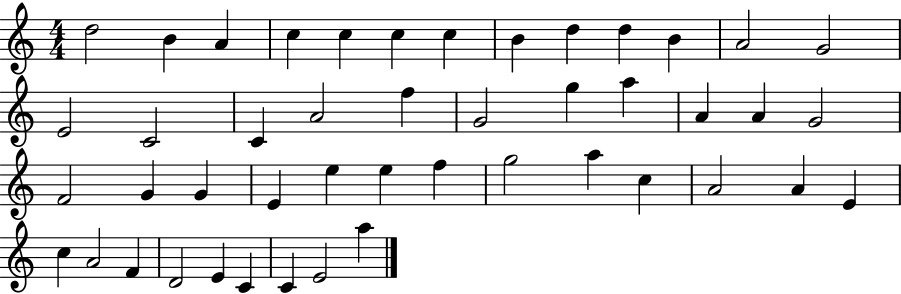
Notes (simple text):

D5/h B4/q A4/q C5/q C5/q C5/q C5/q B4/q D5/q D5/q B4/q A4/h G4/h E4/h C4/h C4/q A4/h F5/q G4/h G5/q A5/q A4/q A4/q G4/h F4/h G4/q G4/q E4/q E5/q E5/q F5/q G5/h A5/q C5/q A4/h A4/q E4/q C5/q A4/h F4/q D4/h E4/q C4/q C4/q E4/h A5/q